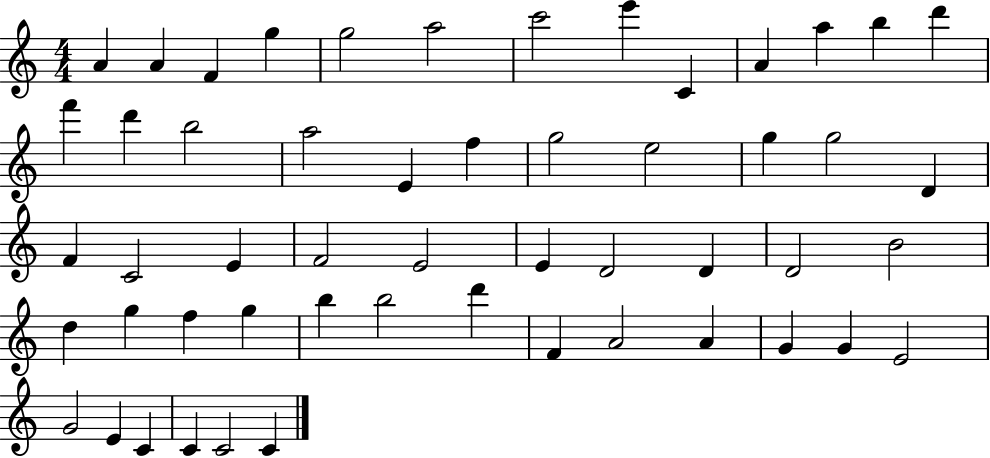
{
  \clef treble
  \numericTimeSignature
  \time 4/4
  \key c \major
  a'4 a'4 f'4 g''4 | g''2 a''2 | c'''2 e'''4 c'4 | a'4 a''4 b''4 d'''4 | \break f'''4 d'''4 b''2 | a''2 e'4 f''4 | g''2 e''2 | g''4 g''2 d'4 | \break f'4 c'2 e'4 | f'2 e'2 | e'4 d'2 d'4 | d'2 b'2 | \break d''4 g''4 f''4 g''4 | b''4 b''2 d'''4 | f'4 a'2 a'4 | g'4 g'4 e'2 | \break g'2 e'4 c'4 | c'4 c'2 c'4 | \bar "|."
}